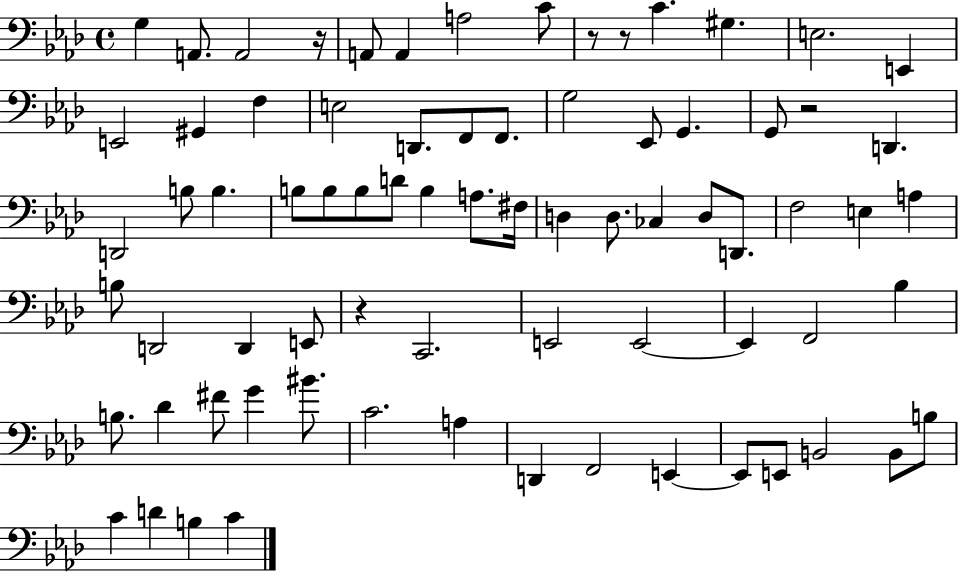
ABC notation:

X:1
T:
M:C
L:1/8
K:Ab clef=bass
G,2 =A,,3/2 =A,,4 z/2 | =A,, =A,,2 =A,4 C | z z C3 ^G,3 | =E,6 =E,,2 |
=E,,4 ^G,,2 F,2 | =E,4 =D,,3/2 F,, F,,3/2 | G,4 E,, G,,3 | G,, z4 =D,,3 |
=D,,4 =B, =B,3 | =B, =B, =B, =D =B,2 =A,3/2 ^F,/2 | =D,2 =D,3/2 _C,2 =D, =D,,3/2 | F,4 =E,2 =A,2 |
=B, =D,,4 =D,,2 =E,, | z2 C,,6 | =E,,4 =E,,4- | =E,,2 F,,4 B,2 |
=B,3/2 D2 ^F G2 ^B3/2 | C6 =A,2 | =D,,2 F,,4 =E,,2- | =E,, =E,, =B,,4 =B,, =B, |
C2 =D2 =B,2 C2 |]